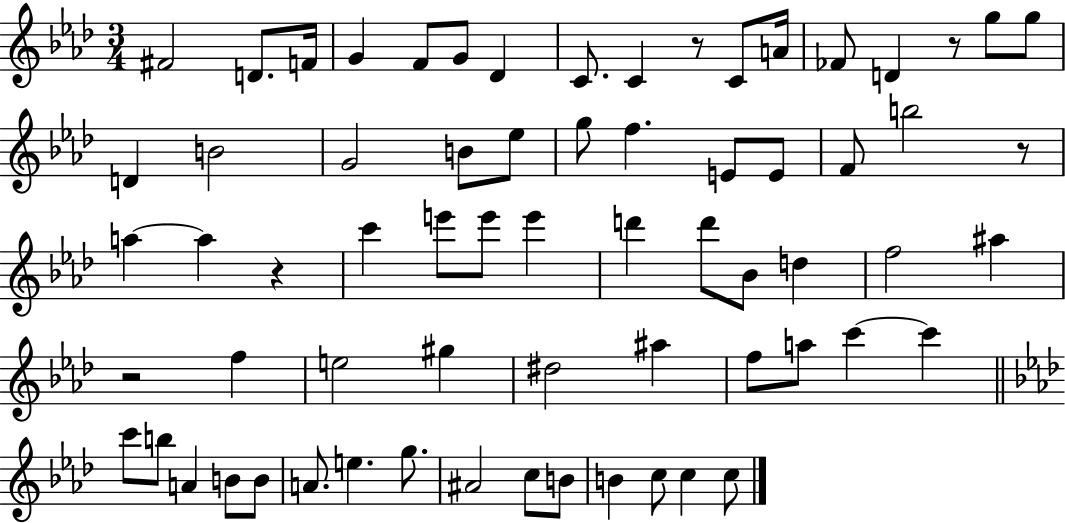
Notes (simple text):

F#4/h D4/e. F4/s G4/q F4/e G4/e Db4/q C4/e. C4/q R/e C4/e A4/s Fb4/e D4/q R/e G5/e G5/e D4/q B4/h G4/h B4/e Eb5/e G5/e F5/q. E4/e E4/e F4/e B5/h R/e A5/q A5/q R/q C6/q E6/e E6/e E6/q D6/q D6/e Bb4/e D5/q F5/h A#5/q R/h F5/q E5/h G#5/q D#5/h A#5/q F5/e A5/e C6/q C6/q C6/e B5/e A4/q B4/e B4/e A4/e. E5/q. G5/e. A#4/h C5/e B4/e B4/q C5/e C5/q C5/e